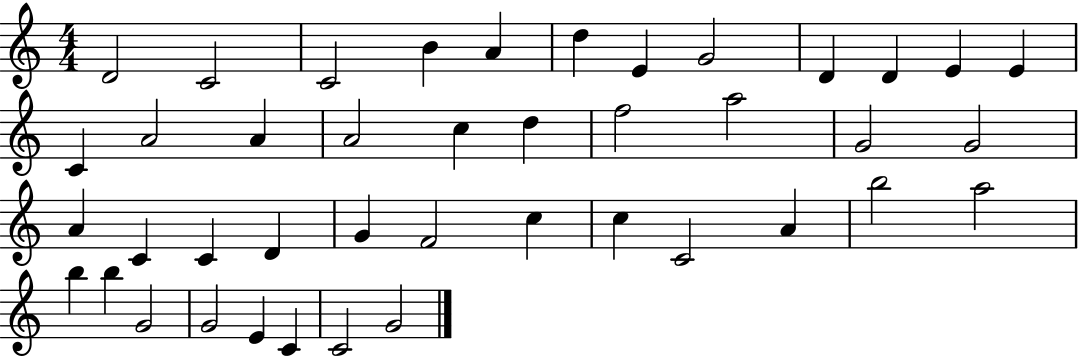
X:1
T:
M:4/4
L:1/8
K:C
D4 C4 | C4 B2 A2 | d2 E2 G4 | D2 D2 E2 E2 |
C2 A4 A2 | A4 c2 d2 | f4 a4 | G4 G4 |
A2 C2 C2 D2 | G2 F4 c2 | c2 C4 A2 | b4 a4 |
b2 b2 G4 | G4 E2 C2 | C4 G4 |]